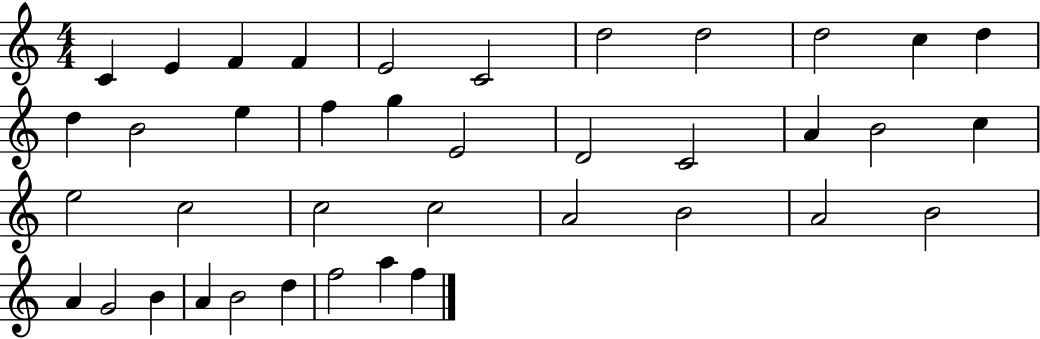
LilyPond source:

{
  \clef treble
  \numericTimeSignature
  \time 4/4
  \key c \major
  c'4 e'4 f'4 f'4 | e'2 c'2 | d''2 d''2 | d''2 c''4 d''4 | \break d''4 b'2 e''4 | f''4 g''4 e'2 | d'2 c'2 | a'4 b'2 c''4 | \break e''2 c''2 | c''2 c''2 | a'2 b'2 | a'2 b'2 | \break a'4 g'2 b'4 | a'4 b'2 d''4 | f''2 a''4 f''4 | \bar "|."
}